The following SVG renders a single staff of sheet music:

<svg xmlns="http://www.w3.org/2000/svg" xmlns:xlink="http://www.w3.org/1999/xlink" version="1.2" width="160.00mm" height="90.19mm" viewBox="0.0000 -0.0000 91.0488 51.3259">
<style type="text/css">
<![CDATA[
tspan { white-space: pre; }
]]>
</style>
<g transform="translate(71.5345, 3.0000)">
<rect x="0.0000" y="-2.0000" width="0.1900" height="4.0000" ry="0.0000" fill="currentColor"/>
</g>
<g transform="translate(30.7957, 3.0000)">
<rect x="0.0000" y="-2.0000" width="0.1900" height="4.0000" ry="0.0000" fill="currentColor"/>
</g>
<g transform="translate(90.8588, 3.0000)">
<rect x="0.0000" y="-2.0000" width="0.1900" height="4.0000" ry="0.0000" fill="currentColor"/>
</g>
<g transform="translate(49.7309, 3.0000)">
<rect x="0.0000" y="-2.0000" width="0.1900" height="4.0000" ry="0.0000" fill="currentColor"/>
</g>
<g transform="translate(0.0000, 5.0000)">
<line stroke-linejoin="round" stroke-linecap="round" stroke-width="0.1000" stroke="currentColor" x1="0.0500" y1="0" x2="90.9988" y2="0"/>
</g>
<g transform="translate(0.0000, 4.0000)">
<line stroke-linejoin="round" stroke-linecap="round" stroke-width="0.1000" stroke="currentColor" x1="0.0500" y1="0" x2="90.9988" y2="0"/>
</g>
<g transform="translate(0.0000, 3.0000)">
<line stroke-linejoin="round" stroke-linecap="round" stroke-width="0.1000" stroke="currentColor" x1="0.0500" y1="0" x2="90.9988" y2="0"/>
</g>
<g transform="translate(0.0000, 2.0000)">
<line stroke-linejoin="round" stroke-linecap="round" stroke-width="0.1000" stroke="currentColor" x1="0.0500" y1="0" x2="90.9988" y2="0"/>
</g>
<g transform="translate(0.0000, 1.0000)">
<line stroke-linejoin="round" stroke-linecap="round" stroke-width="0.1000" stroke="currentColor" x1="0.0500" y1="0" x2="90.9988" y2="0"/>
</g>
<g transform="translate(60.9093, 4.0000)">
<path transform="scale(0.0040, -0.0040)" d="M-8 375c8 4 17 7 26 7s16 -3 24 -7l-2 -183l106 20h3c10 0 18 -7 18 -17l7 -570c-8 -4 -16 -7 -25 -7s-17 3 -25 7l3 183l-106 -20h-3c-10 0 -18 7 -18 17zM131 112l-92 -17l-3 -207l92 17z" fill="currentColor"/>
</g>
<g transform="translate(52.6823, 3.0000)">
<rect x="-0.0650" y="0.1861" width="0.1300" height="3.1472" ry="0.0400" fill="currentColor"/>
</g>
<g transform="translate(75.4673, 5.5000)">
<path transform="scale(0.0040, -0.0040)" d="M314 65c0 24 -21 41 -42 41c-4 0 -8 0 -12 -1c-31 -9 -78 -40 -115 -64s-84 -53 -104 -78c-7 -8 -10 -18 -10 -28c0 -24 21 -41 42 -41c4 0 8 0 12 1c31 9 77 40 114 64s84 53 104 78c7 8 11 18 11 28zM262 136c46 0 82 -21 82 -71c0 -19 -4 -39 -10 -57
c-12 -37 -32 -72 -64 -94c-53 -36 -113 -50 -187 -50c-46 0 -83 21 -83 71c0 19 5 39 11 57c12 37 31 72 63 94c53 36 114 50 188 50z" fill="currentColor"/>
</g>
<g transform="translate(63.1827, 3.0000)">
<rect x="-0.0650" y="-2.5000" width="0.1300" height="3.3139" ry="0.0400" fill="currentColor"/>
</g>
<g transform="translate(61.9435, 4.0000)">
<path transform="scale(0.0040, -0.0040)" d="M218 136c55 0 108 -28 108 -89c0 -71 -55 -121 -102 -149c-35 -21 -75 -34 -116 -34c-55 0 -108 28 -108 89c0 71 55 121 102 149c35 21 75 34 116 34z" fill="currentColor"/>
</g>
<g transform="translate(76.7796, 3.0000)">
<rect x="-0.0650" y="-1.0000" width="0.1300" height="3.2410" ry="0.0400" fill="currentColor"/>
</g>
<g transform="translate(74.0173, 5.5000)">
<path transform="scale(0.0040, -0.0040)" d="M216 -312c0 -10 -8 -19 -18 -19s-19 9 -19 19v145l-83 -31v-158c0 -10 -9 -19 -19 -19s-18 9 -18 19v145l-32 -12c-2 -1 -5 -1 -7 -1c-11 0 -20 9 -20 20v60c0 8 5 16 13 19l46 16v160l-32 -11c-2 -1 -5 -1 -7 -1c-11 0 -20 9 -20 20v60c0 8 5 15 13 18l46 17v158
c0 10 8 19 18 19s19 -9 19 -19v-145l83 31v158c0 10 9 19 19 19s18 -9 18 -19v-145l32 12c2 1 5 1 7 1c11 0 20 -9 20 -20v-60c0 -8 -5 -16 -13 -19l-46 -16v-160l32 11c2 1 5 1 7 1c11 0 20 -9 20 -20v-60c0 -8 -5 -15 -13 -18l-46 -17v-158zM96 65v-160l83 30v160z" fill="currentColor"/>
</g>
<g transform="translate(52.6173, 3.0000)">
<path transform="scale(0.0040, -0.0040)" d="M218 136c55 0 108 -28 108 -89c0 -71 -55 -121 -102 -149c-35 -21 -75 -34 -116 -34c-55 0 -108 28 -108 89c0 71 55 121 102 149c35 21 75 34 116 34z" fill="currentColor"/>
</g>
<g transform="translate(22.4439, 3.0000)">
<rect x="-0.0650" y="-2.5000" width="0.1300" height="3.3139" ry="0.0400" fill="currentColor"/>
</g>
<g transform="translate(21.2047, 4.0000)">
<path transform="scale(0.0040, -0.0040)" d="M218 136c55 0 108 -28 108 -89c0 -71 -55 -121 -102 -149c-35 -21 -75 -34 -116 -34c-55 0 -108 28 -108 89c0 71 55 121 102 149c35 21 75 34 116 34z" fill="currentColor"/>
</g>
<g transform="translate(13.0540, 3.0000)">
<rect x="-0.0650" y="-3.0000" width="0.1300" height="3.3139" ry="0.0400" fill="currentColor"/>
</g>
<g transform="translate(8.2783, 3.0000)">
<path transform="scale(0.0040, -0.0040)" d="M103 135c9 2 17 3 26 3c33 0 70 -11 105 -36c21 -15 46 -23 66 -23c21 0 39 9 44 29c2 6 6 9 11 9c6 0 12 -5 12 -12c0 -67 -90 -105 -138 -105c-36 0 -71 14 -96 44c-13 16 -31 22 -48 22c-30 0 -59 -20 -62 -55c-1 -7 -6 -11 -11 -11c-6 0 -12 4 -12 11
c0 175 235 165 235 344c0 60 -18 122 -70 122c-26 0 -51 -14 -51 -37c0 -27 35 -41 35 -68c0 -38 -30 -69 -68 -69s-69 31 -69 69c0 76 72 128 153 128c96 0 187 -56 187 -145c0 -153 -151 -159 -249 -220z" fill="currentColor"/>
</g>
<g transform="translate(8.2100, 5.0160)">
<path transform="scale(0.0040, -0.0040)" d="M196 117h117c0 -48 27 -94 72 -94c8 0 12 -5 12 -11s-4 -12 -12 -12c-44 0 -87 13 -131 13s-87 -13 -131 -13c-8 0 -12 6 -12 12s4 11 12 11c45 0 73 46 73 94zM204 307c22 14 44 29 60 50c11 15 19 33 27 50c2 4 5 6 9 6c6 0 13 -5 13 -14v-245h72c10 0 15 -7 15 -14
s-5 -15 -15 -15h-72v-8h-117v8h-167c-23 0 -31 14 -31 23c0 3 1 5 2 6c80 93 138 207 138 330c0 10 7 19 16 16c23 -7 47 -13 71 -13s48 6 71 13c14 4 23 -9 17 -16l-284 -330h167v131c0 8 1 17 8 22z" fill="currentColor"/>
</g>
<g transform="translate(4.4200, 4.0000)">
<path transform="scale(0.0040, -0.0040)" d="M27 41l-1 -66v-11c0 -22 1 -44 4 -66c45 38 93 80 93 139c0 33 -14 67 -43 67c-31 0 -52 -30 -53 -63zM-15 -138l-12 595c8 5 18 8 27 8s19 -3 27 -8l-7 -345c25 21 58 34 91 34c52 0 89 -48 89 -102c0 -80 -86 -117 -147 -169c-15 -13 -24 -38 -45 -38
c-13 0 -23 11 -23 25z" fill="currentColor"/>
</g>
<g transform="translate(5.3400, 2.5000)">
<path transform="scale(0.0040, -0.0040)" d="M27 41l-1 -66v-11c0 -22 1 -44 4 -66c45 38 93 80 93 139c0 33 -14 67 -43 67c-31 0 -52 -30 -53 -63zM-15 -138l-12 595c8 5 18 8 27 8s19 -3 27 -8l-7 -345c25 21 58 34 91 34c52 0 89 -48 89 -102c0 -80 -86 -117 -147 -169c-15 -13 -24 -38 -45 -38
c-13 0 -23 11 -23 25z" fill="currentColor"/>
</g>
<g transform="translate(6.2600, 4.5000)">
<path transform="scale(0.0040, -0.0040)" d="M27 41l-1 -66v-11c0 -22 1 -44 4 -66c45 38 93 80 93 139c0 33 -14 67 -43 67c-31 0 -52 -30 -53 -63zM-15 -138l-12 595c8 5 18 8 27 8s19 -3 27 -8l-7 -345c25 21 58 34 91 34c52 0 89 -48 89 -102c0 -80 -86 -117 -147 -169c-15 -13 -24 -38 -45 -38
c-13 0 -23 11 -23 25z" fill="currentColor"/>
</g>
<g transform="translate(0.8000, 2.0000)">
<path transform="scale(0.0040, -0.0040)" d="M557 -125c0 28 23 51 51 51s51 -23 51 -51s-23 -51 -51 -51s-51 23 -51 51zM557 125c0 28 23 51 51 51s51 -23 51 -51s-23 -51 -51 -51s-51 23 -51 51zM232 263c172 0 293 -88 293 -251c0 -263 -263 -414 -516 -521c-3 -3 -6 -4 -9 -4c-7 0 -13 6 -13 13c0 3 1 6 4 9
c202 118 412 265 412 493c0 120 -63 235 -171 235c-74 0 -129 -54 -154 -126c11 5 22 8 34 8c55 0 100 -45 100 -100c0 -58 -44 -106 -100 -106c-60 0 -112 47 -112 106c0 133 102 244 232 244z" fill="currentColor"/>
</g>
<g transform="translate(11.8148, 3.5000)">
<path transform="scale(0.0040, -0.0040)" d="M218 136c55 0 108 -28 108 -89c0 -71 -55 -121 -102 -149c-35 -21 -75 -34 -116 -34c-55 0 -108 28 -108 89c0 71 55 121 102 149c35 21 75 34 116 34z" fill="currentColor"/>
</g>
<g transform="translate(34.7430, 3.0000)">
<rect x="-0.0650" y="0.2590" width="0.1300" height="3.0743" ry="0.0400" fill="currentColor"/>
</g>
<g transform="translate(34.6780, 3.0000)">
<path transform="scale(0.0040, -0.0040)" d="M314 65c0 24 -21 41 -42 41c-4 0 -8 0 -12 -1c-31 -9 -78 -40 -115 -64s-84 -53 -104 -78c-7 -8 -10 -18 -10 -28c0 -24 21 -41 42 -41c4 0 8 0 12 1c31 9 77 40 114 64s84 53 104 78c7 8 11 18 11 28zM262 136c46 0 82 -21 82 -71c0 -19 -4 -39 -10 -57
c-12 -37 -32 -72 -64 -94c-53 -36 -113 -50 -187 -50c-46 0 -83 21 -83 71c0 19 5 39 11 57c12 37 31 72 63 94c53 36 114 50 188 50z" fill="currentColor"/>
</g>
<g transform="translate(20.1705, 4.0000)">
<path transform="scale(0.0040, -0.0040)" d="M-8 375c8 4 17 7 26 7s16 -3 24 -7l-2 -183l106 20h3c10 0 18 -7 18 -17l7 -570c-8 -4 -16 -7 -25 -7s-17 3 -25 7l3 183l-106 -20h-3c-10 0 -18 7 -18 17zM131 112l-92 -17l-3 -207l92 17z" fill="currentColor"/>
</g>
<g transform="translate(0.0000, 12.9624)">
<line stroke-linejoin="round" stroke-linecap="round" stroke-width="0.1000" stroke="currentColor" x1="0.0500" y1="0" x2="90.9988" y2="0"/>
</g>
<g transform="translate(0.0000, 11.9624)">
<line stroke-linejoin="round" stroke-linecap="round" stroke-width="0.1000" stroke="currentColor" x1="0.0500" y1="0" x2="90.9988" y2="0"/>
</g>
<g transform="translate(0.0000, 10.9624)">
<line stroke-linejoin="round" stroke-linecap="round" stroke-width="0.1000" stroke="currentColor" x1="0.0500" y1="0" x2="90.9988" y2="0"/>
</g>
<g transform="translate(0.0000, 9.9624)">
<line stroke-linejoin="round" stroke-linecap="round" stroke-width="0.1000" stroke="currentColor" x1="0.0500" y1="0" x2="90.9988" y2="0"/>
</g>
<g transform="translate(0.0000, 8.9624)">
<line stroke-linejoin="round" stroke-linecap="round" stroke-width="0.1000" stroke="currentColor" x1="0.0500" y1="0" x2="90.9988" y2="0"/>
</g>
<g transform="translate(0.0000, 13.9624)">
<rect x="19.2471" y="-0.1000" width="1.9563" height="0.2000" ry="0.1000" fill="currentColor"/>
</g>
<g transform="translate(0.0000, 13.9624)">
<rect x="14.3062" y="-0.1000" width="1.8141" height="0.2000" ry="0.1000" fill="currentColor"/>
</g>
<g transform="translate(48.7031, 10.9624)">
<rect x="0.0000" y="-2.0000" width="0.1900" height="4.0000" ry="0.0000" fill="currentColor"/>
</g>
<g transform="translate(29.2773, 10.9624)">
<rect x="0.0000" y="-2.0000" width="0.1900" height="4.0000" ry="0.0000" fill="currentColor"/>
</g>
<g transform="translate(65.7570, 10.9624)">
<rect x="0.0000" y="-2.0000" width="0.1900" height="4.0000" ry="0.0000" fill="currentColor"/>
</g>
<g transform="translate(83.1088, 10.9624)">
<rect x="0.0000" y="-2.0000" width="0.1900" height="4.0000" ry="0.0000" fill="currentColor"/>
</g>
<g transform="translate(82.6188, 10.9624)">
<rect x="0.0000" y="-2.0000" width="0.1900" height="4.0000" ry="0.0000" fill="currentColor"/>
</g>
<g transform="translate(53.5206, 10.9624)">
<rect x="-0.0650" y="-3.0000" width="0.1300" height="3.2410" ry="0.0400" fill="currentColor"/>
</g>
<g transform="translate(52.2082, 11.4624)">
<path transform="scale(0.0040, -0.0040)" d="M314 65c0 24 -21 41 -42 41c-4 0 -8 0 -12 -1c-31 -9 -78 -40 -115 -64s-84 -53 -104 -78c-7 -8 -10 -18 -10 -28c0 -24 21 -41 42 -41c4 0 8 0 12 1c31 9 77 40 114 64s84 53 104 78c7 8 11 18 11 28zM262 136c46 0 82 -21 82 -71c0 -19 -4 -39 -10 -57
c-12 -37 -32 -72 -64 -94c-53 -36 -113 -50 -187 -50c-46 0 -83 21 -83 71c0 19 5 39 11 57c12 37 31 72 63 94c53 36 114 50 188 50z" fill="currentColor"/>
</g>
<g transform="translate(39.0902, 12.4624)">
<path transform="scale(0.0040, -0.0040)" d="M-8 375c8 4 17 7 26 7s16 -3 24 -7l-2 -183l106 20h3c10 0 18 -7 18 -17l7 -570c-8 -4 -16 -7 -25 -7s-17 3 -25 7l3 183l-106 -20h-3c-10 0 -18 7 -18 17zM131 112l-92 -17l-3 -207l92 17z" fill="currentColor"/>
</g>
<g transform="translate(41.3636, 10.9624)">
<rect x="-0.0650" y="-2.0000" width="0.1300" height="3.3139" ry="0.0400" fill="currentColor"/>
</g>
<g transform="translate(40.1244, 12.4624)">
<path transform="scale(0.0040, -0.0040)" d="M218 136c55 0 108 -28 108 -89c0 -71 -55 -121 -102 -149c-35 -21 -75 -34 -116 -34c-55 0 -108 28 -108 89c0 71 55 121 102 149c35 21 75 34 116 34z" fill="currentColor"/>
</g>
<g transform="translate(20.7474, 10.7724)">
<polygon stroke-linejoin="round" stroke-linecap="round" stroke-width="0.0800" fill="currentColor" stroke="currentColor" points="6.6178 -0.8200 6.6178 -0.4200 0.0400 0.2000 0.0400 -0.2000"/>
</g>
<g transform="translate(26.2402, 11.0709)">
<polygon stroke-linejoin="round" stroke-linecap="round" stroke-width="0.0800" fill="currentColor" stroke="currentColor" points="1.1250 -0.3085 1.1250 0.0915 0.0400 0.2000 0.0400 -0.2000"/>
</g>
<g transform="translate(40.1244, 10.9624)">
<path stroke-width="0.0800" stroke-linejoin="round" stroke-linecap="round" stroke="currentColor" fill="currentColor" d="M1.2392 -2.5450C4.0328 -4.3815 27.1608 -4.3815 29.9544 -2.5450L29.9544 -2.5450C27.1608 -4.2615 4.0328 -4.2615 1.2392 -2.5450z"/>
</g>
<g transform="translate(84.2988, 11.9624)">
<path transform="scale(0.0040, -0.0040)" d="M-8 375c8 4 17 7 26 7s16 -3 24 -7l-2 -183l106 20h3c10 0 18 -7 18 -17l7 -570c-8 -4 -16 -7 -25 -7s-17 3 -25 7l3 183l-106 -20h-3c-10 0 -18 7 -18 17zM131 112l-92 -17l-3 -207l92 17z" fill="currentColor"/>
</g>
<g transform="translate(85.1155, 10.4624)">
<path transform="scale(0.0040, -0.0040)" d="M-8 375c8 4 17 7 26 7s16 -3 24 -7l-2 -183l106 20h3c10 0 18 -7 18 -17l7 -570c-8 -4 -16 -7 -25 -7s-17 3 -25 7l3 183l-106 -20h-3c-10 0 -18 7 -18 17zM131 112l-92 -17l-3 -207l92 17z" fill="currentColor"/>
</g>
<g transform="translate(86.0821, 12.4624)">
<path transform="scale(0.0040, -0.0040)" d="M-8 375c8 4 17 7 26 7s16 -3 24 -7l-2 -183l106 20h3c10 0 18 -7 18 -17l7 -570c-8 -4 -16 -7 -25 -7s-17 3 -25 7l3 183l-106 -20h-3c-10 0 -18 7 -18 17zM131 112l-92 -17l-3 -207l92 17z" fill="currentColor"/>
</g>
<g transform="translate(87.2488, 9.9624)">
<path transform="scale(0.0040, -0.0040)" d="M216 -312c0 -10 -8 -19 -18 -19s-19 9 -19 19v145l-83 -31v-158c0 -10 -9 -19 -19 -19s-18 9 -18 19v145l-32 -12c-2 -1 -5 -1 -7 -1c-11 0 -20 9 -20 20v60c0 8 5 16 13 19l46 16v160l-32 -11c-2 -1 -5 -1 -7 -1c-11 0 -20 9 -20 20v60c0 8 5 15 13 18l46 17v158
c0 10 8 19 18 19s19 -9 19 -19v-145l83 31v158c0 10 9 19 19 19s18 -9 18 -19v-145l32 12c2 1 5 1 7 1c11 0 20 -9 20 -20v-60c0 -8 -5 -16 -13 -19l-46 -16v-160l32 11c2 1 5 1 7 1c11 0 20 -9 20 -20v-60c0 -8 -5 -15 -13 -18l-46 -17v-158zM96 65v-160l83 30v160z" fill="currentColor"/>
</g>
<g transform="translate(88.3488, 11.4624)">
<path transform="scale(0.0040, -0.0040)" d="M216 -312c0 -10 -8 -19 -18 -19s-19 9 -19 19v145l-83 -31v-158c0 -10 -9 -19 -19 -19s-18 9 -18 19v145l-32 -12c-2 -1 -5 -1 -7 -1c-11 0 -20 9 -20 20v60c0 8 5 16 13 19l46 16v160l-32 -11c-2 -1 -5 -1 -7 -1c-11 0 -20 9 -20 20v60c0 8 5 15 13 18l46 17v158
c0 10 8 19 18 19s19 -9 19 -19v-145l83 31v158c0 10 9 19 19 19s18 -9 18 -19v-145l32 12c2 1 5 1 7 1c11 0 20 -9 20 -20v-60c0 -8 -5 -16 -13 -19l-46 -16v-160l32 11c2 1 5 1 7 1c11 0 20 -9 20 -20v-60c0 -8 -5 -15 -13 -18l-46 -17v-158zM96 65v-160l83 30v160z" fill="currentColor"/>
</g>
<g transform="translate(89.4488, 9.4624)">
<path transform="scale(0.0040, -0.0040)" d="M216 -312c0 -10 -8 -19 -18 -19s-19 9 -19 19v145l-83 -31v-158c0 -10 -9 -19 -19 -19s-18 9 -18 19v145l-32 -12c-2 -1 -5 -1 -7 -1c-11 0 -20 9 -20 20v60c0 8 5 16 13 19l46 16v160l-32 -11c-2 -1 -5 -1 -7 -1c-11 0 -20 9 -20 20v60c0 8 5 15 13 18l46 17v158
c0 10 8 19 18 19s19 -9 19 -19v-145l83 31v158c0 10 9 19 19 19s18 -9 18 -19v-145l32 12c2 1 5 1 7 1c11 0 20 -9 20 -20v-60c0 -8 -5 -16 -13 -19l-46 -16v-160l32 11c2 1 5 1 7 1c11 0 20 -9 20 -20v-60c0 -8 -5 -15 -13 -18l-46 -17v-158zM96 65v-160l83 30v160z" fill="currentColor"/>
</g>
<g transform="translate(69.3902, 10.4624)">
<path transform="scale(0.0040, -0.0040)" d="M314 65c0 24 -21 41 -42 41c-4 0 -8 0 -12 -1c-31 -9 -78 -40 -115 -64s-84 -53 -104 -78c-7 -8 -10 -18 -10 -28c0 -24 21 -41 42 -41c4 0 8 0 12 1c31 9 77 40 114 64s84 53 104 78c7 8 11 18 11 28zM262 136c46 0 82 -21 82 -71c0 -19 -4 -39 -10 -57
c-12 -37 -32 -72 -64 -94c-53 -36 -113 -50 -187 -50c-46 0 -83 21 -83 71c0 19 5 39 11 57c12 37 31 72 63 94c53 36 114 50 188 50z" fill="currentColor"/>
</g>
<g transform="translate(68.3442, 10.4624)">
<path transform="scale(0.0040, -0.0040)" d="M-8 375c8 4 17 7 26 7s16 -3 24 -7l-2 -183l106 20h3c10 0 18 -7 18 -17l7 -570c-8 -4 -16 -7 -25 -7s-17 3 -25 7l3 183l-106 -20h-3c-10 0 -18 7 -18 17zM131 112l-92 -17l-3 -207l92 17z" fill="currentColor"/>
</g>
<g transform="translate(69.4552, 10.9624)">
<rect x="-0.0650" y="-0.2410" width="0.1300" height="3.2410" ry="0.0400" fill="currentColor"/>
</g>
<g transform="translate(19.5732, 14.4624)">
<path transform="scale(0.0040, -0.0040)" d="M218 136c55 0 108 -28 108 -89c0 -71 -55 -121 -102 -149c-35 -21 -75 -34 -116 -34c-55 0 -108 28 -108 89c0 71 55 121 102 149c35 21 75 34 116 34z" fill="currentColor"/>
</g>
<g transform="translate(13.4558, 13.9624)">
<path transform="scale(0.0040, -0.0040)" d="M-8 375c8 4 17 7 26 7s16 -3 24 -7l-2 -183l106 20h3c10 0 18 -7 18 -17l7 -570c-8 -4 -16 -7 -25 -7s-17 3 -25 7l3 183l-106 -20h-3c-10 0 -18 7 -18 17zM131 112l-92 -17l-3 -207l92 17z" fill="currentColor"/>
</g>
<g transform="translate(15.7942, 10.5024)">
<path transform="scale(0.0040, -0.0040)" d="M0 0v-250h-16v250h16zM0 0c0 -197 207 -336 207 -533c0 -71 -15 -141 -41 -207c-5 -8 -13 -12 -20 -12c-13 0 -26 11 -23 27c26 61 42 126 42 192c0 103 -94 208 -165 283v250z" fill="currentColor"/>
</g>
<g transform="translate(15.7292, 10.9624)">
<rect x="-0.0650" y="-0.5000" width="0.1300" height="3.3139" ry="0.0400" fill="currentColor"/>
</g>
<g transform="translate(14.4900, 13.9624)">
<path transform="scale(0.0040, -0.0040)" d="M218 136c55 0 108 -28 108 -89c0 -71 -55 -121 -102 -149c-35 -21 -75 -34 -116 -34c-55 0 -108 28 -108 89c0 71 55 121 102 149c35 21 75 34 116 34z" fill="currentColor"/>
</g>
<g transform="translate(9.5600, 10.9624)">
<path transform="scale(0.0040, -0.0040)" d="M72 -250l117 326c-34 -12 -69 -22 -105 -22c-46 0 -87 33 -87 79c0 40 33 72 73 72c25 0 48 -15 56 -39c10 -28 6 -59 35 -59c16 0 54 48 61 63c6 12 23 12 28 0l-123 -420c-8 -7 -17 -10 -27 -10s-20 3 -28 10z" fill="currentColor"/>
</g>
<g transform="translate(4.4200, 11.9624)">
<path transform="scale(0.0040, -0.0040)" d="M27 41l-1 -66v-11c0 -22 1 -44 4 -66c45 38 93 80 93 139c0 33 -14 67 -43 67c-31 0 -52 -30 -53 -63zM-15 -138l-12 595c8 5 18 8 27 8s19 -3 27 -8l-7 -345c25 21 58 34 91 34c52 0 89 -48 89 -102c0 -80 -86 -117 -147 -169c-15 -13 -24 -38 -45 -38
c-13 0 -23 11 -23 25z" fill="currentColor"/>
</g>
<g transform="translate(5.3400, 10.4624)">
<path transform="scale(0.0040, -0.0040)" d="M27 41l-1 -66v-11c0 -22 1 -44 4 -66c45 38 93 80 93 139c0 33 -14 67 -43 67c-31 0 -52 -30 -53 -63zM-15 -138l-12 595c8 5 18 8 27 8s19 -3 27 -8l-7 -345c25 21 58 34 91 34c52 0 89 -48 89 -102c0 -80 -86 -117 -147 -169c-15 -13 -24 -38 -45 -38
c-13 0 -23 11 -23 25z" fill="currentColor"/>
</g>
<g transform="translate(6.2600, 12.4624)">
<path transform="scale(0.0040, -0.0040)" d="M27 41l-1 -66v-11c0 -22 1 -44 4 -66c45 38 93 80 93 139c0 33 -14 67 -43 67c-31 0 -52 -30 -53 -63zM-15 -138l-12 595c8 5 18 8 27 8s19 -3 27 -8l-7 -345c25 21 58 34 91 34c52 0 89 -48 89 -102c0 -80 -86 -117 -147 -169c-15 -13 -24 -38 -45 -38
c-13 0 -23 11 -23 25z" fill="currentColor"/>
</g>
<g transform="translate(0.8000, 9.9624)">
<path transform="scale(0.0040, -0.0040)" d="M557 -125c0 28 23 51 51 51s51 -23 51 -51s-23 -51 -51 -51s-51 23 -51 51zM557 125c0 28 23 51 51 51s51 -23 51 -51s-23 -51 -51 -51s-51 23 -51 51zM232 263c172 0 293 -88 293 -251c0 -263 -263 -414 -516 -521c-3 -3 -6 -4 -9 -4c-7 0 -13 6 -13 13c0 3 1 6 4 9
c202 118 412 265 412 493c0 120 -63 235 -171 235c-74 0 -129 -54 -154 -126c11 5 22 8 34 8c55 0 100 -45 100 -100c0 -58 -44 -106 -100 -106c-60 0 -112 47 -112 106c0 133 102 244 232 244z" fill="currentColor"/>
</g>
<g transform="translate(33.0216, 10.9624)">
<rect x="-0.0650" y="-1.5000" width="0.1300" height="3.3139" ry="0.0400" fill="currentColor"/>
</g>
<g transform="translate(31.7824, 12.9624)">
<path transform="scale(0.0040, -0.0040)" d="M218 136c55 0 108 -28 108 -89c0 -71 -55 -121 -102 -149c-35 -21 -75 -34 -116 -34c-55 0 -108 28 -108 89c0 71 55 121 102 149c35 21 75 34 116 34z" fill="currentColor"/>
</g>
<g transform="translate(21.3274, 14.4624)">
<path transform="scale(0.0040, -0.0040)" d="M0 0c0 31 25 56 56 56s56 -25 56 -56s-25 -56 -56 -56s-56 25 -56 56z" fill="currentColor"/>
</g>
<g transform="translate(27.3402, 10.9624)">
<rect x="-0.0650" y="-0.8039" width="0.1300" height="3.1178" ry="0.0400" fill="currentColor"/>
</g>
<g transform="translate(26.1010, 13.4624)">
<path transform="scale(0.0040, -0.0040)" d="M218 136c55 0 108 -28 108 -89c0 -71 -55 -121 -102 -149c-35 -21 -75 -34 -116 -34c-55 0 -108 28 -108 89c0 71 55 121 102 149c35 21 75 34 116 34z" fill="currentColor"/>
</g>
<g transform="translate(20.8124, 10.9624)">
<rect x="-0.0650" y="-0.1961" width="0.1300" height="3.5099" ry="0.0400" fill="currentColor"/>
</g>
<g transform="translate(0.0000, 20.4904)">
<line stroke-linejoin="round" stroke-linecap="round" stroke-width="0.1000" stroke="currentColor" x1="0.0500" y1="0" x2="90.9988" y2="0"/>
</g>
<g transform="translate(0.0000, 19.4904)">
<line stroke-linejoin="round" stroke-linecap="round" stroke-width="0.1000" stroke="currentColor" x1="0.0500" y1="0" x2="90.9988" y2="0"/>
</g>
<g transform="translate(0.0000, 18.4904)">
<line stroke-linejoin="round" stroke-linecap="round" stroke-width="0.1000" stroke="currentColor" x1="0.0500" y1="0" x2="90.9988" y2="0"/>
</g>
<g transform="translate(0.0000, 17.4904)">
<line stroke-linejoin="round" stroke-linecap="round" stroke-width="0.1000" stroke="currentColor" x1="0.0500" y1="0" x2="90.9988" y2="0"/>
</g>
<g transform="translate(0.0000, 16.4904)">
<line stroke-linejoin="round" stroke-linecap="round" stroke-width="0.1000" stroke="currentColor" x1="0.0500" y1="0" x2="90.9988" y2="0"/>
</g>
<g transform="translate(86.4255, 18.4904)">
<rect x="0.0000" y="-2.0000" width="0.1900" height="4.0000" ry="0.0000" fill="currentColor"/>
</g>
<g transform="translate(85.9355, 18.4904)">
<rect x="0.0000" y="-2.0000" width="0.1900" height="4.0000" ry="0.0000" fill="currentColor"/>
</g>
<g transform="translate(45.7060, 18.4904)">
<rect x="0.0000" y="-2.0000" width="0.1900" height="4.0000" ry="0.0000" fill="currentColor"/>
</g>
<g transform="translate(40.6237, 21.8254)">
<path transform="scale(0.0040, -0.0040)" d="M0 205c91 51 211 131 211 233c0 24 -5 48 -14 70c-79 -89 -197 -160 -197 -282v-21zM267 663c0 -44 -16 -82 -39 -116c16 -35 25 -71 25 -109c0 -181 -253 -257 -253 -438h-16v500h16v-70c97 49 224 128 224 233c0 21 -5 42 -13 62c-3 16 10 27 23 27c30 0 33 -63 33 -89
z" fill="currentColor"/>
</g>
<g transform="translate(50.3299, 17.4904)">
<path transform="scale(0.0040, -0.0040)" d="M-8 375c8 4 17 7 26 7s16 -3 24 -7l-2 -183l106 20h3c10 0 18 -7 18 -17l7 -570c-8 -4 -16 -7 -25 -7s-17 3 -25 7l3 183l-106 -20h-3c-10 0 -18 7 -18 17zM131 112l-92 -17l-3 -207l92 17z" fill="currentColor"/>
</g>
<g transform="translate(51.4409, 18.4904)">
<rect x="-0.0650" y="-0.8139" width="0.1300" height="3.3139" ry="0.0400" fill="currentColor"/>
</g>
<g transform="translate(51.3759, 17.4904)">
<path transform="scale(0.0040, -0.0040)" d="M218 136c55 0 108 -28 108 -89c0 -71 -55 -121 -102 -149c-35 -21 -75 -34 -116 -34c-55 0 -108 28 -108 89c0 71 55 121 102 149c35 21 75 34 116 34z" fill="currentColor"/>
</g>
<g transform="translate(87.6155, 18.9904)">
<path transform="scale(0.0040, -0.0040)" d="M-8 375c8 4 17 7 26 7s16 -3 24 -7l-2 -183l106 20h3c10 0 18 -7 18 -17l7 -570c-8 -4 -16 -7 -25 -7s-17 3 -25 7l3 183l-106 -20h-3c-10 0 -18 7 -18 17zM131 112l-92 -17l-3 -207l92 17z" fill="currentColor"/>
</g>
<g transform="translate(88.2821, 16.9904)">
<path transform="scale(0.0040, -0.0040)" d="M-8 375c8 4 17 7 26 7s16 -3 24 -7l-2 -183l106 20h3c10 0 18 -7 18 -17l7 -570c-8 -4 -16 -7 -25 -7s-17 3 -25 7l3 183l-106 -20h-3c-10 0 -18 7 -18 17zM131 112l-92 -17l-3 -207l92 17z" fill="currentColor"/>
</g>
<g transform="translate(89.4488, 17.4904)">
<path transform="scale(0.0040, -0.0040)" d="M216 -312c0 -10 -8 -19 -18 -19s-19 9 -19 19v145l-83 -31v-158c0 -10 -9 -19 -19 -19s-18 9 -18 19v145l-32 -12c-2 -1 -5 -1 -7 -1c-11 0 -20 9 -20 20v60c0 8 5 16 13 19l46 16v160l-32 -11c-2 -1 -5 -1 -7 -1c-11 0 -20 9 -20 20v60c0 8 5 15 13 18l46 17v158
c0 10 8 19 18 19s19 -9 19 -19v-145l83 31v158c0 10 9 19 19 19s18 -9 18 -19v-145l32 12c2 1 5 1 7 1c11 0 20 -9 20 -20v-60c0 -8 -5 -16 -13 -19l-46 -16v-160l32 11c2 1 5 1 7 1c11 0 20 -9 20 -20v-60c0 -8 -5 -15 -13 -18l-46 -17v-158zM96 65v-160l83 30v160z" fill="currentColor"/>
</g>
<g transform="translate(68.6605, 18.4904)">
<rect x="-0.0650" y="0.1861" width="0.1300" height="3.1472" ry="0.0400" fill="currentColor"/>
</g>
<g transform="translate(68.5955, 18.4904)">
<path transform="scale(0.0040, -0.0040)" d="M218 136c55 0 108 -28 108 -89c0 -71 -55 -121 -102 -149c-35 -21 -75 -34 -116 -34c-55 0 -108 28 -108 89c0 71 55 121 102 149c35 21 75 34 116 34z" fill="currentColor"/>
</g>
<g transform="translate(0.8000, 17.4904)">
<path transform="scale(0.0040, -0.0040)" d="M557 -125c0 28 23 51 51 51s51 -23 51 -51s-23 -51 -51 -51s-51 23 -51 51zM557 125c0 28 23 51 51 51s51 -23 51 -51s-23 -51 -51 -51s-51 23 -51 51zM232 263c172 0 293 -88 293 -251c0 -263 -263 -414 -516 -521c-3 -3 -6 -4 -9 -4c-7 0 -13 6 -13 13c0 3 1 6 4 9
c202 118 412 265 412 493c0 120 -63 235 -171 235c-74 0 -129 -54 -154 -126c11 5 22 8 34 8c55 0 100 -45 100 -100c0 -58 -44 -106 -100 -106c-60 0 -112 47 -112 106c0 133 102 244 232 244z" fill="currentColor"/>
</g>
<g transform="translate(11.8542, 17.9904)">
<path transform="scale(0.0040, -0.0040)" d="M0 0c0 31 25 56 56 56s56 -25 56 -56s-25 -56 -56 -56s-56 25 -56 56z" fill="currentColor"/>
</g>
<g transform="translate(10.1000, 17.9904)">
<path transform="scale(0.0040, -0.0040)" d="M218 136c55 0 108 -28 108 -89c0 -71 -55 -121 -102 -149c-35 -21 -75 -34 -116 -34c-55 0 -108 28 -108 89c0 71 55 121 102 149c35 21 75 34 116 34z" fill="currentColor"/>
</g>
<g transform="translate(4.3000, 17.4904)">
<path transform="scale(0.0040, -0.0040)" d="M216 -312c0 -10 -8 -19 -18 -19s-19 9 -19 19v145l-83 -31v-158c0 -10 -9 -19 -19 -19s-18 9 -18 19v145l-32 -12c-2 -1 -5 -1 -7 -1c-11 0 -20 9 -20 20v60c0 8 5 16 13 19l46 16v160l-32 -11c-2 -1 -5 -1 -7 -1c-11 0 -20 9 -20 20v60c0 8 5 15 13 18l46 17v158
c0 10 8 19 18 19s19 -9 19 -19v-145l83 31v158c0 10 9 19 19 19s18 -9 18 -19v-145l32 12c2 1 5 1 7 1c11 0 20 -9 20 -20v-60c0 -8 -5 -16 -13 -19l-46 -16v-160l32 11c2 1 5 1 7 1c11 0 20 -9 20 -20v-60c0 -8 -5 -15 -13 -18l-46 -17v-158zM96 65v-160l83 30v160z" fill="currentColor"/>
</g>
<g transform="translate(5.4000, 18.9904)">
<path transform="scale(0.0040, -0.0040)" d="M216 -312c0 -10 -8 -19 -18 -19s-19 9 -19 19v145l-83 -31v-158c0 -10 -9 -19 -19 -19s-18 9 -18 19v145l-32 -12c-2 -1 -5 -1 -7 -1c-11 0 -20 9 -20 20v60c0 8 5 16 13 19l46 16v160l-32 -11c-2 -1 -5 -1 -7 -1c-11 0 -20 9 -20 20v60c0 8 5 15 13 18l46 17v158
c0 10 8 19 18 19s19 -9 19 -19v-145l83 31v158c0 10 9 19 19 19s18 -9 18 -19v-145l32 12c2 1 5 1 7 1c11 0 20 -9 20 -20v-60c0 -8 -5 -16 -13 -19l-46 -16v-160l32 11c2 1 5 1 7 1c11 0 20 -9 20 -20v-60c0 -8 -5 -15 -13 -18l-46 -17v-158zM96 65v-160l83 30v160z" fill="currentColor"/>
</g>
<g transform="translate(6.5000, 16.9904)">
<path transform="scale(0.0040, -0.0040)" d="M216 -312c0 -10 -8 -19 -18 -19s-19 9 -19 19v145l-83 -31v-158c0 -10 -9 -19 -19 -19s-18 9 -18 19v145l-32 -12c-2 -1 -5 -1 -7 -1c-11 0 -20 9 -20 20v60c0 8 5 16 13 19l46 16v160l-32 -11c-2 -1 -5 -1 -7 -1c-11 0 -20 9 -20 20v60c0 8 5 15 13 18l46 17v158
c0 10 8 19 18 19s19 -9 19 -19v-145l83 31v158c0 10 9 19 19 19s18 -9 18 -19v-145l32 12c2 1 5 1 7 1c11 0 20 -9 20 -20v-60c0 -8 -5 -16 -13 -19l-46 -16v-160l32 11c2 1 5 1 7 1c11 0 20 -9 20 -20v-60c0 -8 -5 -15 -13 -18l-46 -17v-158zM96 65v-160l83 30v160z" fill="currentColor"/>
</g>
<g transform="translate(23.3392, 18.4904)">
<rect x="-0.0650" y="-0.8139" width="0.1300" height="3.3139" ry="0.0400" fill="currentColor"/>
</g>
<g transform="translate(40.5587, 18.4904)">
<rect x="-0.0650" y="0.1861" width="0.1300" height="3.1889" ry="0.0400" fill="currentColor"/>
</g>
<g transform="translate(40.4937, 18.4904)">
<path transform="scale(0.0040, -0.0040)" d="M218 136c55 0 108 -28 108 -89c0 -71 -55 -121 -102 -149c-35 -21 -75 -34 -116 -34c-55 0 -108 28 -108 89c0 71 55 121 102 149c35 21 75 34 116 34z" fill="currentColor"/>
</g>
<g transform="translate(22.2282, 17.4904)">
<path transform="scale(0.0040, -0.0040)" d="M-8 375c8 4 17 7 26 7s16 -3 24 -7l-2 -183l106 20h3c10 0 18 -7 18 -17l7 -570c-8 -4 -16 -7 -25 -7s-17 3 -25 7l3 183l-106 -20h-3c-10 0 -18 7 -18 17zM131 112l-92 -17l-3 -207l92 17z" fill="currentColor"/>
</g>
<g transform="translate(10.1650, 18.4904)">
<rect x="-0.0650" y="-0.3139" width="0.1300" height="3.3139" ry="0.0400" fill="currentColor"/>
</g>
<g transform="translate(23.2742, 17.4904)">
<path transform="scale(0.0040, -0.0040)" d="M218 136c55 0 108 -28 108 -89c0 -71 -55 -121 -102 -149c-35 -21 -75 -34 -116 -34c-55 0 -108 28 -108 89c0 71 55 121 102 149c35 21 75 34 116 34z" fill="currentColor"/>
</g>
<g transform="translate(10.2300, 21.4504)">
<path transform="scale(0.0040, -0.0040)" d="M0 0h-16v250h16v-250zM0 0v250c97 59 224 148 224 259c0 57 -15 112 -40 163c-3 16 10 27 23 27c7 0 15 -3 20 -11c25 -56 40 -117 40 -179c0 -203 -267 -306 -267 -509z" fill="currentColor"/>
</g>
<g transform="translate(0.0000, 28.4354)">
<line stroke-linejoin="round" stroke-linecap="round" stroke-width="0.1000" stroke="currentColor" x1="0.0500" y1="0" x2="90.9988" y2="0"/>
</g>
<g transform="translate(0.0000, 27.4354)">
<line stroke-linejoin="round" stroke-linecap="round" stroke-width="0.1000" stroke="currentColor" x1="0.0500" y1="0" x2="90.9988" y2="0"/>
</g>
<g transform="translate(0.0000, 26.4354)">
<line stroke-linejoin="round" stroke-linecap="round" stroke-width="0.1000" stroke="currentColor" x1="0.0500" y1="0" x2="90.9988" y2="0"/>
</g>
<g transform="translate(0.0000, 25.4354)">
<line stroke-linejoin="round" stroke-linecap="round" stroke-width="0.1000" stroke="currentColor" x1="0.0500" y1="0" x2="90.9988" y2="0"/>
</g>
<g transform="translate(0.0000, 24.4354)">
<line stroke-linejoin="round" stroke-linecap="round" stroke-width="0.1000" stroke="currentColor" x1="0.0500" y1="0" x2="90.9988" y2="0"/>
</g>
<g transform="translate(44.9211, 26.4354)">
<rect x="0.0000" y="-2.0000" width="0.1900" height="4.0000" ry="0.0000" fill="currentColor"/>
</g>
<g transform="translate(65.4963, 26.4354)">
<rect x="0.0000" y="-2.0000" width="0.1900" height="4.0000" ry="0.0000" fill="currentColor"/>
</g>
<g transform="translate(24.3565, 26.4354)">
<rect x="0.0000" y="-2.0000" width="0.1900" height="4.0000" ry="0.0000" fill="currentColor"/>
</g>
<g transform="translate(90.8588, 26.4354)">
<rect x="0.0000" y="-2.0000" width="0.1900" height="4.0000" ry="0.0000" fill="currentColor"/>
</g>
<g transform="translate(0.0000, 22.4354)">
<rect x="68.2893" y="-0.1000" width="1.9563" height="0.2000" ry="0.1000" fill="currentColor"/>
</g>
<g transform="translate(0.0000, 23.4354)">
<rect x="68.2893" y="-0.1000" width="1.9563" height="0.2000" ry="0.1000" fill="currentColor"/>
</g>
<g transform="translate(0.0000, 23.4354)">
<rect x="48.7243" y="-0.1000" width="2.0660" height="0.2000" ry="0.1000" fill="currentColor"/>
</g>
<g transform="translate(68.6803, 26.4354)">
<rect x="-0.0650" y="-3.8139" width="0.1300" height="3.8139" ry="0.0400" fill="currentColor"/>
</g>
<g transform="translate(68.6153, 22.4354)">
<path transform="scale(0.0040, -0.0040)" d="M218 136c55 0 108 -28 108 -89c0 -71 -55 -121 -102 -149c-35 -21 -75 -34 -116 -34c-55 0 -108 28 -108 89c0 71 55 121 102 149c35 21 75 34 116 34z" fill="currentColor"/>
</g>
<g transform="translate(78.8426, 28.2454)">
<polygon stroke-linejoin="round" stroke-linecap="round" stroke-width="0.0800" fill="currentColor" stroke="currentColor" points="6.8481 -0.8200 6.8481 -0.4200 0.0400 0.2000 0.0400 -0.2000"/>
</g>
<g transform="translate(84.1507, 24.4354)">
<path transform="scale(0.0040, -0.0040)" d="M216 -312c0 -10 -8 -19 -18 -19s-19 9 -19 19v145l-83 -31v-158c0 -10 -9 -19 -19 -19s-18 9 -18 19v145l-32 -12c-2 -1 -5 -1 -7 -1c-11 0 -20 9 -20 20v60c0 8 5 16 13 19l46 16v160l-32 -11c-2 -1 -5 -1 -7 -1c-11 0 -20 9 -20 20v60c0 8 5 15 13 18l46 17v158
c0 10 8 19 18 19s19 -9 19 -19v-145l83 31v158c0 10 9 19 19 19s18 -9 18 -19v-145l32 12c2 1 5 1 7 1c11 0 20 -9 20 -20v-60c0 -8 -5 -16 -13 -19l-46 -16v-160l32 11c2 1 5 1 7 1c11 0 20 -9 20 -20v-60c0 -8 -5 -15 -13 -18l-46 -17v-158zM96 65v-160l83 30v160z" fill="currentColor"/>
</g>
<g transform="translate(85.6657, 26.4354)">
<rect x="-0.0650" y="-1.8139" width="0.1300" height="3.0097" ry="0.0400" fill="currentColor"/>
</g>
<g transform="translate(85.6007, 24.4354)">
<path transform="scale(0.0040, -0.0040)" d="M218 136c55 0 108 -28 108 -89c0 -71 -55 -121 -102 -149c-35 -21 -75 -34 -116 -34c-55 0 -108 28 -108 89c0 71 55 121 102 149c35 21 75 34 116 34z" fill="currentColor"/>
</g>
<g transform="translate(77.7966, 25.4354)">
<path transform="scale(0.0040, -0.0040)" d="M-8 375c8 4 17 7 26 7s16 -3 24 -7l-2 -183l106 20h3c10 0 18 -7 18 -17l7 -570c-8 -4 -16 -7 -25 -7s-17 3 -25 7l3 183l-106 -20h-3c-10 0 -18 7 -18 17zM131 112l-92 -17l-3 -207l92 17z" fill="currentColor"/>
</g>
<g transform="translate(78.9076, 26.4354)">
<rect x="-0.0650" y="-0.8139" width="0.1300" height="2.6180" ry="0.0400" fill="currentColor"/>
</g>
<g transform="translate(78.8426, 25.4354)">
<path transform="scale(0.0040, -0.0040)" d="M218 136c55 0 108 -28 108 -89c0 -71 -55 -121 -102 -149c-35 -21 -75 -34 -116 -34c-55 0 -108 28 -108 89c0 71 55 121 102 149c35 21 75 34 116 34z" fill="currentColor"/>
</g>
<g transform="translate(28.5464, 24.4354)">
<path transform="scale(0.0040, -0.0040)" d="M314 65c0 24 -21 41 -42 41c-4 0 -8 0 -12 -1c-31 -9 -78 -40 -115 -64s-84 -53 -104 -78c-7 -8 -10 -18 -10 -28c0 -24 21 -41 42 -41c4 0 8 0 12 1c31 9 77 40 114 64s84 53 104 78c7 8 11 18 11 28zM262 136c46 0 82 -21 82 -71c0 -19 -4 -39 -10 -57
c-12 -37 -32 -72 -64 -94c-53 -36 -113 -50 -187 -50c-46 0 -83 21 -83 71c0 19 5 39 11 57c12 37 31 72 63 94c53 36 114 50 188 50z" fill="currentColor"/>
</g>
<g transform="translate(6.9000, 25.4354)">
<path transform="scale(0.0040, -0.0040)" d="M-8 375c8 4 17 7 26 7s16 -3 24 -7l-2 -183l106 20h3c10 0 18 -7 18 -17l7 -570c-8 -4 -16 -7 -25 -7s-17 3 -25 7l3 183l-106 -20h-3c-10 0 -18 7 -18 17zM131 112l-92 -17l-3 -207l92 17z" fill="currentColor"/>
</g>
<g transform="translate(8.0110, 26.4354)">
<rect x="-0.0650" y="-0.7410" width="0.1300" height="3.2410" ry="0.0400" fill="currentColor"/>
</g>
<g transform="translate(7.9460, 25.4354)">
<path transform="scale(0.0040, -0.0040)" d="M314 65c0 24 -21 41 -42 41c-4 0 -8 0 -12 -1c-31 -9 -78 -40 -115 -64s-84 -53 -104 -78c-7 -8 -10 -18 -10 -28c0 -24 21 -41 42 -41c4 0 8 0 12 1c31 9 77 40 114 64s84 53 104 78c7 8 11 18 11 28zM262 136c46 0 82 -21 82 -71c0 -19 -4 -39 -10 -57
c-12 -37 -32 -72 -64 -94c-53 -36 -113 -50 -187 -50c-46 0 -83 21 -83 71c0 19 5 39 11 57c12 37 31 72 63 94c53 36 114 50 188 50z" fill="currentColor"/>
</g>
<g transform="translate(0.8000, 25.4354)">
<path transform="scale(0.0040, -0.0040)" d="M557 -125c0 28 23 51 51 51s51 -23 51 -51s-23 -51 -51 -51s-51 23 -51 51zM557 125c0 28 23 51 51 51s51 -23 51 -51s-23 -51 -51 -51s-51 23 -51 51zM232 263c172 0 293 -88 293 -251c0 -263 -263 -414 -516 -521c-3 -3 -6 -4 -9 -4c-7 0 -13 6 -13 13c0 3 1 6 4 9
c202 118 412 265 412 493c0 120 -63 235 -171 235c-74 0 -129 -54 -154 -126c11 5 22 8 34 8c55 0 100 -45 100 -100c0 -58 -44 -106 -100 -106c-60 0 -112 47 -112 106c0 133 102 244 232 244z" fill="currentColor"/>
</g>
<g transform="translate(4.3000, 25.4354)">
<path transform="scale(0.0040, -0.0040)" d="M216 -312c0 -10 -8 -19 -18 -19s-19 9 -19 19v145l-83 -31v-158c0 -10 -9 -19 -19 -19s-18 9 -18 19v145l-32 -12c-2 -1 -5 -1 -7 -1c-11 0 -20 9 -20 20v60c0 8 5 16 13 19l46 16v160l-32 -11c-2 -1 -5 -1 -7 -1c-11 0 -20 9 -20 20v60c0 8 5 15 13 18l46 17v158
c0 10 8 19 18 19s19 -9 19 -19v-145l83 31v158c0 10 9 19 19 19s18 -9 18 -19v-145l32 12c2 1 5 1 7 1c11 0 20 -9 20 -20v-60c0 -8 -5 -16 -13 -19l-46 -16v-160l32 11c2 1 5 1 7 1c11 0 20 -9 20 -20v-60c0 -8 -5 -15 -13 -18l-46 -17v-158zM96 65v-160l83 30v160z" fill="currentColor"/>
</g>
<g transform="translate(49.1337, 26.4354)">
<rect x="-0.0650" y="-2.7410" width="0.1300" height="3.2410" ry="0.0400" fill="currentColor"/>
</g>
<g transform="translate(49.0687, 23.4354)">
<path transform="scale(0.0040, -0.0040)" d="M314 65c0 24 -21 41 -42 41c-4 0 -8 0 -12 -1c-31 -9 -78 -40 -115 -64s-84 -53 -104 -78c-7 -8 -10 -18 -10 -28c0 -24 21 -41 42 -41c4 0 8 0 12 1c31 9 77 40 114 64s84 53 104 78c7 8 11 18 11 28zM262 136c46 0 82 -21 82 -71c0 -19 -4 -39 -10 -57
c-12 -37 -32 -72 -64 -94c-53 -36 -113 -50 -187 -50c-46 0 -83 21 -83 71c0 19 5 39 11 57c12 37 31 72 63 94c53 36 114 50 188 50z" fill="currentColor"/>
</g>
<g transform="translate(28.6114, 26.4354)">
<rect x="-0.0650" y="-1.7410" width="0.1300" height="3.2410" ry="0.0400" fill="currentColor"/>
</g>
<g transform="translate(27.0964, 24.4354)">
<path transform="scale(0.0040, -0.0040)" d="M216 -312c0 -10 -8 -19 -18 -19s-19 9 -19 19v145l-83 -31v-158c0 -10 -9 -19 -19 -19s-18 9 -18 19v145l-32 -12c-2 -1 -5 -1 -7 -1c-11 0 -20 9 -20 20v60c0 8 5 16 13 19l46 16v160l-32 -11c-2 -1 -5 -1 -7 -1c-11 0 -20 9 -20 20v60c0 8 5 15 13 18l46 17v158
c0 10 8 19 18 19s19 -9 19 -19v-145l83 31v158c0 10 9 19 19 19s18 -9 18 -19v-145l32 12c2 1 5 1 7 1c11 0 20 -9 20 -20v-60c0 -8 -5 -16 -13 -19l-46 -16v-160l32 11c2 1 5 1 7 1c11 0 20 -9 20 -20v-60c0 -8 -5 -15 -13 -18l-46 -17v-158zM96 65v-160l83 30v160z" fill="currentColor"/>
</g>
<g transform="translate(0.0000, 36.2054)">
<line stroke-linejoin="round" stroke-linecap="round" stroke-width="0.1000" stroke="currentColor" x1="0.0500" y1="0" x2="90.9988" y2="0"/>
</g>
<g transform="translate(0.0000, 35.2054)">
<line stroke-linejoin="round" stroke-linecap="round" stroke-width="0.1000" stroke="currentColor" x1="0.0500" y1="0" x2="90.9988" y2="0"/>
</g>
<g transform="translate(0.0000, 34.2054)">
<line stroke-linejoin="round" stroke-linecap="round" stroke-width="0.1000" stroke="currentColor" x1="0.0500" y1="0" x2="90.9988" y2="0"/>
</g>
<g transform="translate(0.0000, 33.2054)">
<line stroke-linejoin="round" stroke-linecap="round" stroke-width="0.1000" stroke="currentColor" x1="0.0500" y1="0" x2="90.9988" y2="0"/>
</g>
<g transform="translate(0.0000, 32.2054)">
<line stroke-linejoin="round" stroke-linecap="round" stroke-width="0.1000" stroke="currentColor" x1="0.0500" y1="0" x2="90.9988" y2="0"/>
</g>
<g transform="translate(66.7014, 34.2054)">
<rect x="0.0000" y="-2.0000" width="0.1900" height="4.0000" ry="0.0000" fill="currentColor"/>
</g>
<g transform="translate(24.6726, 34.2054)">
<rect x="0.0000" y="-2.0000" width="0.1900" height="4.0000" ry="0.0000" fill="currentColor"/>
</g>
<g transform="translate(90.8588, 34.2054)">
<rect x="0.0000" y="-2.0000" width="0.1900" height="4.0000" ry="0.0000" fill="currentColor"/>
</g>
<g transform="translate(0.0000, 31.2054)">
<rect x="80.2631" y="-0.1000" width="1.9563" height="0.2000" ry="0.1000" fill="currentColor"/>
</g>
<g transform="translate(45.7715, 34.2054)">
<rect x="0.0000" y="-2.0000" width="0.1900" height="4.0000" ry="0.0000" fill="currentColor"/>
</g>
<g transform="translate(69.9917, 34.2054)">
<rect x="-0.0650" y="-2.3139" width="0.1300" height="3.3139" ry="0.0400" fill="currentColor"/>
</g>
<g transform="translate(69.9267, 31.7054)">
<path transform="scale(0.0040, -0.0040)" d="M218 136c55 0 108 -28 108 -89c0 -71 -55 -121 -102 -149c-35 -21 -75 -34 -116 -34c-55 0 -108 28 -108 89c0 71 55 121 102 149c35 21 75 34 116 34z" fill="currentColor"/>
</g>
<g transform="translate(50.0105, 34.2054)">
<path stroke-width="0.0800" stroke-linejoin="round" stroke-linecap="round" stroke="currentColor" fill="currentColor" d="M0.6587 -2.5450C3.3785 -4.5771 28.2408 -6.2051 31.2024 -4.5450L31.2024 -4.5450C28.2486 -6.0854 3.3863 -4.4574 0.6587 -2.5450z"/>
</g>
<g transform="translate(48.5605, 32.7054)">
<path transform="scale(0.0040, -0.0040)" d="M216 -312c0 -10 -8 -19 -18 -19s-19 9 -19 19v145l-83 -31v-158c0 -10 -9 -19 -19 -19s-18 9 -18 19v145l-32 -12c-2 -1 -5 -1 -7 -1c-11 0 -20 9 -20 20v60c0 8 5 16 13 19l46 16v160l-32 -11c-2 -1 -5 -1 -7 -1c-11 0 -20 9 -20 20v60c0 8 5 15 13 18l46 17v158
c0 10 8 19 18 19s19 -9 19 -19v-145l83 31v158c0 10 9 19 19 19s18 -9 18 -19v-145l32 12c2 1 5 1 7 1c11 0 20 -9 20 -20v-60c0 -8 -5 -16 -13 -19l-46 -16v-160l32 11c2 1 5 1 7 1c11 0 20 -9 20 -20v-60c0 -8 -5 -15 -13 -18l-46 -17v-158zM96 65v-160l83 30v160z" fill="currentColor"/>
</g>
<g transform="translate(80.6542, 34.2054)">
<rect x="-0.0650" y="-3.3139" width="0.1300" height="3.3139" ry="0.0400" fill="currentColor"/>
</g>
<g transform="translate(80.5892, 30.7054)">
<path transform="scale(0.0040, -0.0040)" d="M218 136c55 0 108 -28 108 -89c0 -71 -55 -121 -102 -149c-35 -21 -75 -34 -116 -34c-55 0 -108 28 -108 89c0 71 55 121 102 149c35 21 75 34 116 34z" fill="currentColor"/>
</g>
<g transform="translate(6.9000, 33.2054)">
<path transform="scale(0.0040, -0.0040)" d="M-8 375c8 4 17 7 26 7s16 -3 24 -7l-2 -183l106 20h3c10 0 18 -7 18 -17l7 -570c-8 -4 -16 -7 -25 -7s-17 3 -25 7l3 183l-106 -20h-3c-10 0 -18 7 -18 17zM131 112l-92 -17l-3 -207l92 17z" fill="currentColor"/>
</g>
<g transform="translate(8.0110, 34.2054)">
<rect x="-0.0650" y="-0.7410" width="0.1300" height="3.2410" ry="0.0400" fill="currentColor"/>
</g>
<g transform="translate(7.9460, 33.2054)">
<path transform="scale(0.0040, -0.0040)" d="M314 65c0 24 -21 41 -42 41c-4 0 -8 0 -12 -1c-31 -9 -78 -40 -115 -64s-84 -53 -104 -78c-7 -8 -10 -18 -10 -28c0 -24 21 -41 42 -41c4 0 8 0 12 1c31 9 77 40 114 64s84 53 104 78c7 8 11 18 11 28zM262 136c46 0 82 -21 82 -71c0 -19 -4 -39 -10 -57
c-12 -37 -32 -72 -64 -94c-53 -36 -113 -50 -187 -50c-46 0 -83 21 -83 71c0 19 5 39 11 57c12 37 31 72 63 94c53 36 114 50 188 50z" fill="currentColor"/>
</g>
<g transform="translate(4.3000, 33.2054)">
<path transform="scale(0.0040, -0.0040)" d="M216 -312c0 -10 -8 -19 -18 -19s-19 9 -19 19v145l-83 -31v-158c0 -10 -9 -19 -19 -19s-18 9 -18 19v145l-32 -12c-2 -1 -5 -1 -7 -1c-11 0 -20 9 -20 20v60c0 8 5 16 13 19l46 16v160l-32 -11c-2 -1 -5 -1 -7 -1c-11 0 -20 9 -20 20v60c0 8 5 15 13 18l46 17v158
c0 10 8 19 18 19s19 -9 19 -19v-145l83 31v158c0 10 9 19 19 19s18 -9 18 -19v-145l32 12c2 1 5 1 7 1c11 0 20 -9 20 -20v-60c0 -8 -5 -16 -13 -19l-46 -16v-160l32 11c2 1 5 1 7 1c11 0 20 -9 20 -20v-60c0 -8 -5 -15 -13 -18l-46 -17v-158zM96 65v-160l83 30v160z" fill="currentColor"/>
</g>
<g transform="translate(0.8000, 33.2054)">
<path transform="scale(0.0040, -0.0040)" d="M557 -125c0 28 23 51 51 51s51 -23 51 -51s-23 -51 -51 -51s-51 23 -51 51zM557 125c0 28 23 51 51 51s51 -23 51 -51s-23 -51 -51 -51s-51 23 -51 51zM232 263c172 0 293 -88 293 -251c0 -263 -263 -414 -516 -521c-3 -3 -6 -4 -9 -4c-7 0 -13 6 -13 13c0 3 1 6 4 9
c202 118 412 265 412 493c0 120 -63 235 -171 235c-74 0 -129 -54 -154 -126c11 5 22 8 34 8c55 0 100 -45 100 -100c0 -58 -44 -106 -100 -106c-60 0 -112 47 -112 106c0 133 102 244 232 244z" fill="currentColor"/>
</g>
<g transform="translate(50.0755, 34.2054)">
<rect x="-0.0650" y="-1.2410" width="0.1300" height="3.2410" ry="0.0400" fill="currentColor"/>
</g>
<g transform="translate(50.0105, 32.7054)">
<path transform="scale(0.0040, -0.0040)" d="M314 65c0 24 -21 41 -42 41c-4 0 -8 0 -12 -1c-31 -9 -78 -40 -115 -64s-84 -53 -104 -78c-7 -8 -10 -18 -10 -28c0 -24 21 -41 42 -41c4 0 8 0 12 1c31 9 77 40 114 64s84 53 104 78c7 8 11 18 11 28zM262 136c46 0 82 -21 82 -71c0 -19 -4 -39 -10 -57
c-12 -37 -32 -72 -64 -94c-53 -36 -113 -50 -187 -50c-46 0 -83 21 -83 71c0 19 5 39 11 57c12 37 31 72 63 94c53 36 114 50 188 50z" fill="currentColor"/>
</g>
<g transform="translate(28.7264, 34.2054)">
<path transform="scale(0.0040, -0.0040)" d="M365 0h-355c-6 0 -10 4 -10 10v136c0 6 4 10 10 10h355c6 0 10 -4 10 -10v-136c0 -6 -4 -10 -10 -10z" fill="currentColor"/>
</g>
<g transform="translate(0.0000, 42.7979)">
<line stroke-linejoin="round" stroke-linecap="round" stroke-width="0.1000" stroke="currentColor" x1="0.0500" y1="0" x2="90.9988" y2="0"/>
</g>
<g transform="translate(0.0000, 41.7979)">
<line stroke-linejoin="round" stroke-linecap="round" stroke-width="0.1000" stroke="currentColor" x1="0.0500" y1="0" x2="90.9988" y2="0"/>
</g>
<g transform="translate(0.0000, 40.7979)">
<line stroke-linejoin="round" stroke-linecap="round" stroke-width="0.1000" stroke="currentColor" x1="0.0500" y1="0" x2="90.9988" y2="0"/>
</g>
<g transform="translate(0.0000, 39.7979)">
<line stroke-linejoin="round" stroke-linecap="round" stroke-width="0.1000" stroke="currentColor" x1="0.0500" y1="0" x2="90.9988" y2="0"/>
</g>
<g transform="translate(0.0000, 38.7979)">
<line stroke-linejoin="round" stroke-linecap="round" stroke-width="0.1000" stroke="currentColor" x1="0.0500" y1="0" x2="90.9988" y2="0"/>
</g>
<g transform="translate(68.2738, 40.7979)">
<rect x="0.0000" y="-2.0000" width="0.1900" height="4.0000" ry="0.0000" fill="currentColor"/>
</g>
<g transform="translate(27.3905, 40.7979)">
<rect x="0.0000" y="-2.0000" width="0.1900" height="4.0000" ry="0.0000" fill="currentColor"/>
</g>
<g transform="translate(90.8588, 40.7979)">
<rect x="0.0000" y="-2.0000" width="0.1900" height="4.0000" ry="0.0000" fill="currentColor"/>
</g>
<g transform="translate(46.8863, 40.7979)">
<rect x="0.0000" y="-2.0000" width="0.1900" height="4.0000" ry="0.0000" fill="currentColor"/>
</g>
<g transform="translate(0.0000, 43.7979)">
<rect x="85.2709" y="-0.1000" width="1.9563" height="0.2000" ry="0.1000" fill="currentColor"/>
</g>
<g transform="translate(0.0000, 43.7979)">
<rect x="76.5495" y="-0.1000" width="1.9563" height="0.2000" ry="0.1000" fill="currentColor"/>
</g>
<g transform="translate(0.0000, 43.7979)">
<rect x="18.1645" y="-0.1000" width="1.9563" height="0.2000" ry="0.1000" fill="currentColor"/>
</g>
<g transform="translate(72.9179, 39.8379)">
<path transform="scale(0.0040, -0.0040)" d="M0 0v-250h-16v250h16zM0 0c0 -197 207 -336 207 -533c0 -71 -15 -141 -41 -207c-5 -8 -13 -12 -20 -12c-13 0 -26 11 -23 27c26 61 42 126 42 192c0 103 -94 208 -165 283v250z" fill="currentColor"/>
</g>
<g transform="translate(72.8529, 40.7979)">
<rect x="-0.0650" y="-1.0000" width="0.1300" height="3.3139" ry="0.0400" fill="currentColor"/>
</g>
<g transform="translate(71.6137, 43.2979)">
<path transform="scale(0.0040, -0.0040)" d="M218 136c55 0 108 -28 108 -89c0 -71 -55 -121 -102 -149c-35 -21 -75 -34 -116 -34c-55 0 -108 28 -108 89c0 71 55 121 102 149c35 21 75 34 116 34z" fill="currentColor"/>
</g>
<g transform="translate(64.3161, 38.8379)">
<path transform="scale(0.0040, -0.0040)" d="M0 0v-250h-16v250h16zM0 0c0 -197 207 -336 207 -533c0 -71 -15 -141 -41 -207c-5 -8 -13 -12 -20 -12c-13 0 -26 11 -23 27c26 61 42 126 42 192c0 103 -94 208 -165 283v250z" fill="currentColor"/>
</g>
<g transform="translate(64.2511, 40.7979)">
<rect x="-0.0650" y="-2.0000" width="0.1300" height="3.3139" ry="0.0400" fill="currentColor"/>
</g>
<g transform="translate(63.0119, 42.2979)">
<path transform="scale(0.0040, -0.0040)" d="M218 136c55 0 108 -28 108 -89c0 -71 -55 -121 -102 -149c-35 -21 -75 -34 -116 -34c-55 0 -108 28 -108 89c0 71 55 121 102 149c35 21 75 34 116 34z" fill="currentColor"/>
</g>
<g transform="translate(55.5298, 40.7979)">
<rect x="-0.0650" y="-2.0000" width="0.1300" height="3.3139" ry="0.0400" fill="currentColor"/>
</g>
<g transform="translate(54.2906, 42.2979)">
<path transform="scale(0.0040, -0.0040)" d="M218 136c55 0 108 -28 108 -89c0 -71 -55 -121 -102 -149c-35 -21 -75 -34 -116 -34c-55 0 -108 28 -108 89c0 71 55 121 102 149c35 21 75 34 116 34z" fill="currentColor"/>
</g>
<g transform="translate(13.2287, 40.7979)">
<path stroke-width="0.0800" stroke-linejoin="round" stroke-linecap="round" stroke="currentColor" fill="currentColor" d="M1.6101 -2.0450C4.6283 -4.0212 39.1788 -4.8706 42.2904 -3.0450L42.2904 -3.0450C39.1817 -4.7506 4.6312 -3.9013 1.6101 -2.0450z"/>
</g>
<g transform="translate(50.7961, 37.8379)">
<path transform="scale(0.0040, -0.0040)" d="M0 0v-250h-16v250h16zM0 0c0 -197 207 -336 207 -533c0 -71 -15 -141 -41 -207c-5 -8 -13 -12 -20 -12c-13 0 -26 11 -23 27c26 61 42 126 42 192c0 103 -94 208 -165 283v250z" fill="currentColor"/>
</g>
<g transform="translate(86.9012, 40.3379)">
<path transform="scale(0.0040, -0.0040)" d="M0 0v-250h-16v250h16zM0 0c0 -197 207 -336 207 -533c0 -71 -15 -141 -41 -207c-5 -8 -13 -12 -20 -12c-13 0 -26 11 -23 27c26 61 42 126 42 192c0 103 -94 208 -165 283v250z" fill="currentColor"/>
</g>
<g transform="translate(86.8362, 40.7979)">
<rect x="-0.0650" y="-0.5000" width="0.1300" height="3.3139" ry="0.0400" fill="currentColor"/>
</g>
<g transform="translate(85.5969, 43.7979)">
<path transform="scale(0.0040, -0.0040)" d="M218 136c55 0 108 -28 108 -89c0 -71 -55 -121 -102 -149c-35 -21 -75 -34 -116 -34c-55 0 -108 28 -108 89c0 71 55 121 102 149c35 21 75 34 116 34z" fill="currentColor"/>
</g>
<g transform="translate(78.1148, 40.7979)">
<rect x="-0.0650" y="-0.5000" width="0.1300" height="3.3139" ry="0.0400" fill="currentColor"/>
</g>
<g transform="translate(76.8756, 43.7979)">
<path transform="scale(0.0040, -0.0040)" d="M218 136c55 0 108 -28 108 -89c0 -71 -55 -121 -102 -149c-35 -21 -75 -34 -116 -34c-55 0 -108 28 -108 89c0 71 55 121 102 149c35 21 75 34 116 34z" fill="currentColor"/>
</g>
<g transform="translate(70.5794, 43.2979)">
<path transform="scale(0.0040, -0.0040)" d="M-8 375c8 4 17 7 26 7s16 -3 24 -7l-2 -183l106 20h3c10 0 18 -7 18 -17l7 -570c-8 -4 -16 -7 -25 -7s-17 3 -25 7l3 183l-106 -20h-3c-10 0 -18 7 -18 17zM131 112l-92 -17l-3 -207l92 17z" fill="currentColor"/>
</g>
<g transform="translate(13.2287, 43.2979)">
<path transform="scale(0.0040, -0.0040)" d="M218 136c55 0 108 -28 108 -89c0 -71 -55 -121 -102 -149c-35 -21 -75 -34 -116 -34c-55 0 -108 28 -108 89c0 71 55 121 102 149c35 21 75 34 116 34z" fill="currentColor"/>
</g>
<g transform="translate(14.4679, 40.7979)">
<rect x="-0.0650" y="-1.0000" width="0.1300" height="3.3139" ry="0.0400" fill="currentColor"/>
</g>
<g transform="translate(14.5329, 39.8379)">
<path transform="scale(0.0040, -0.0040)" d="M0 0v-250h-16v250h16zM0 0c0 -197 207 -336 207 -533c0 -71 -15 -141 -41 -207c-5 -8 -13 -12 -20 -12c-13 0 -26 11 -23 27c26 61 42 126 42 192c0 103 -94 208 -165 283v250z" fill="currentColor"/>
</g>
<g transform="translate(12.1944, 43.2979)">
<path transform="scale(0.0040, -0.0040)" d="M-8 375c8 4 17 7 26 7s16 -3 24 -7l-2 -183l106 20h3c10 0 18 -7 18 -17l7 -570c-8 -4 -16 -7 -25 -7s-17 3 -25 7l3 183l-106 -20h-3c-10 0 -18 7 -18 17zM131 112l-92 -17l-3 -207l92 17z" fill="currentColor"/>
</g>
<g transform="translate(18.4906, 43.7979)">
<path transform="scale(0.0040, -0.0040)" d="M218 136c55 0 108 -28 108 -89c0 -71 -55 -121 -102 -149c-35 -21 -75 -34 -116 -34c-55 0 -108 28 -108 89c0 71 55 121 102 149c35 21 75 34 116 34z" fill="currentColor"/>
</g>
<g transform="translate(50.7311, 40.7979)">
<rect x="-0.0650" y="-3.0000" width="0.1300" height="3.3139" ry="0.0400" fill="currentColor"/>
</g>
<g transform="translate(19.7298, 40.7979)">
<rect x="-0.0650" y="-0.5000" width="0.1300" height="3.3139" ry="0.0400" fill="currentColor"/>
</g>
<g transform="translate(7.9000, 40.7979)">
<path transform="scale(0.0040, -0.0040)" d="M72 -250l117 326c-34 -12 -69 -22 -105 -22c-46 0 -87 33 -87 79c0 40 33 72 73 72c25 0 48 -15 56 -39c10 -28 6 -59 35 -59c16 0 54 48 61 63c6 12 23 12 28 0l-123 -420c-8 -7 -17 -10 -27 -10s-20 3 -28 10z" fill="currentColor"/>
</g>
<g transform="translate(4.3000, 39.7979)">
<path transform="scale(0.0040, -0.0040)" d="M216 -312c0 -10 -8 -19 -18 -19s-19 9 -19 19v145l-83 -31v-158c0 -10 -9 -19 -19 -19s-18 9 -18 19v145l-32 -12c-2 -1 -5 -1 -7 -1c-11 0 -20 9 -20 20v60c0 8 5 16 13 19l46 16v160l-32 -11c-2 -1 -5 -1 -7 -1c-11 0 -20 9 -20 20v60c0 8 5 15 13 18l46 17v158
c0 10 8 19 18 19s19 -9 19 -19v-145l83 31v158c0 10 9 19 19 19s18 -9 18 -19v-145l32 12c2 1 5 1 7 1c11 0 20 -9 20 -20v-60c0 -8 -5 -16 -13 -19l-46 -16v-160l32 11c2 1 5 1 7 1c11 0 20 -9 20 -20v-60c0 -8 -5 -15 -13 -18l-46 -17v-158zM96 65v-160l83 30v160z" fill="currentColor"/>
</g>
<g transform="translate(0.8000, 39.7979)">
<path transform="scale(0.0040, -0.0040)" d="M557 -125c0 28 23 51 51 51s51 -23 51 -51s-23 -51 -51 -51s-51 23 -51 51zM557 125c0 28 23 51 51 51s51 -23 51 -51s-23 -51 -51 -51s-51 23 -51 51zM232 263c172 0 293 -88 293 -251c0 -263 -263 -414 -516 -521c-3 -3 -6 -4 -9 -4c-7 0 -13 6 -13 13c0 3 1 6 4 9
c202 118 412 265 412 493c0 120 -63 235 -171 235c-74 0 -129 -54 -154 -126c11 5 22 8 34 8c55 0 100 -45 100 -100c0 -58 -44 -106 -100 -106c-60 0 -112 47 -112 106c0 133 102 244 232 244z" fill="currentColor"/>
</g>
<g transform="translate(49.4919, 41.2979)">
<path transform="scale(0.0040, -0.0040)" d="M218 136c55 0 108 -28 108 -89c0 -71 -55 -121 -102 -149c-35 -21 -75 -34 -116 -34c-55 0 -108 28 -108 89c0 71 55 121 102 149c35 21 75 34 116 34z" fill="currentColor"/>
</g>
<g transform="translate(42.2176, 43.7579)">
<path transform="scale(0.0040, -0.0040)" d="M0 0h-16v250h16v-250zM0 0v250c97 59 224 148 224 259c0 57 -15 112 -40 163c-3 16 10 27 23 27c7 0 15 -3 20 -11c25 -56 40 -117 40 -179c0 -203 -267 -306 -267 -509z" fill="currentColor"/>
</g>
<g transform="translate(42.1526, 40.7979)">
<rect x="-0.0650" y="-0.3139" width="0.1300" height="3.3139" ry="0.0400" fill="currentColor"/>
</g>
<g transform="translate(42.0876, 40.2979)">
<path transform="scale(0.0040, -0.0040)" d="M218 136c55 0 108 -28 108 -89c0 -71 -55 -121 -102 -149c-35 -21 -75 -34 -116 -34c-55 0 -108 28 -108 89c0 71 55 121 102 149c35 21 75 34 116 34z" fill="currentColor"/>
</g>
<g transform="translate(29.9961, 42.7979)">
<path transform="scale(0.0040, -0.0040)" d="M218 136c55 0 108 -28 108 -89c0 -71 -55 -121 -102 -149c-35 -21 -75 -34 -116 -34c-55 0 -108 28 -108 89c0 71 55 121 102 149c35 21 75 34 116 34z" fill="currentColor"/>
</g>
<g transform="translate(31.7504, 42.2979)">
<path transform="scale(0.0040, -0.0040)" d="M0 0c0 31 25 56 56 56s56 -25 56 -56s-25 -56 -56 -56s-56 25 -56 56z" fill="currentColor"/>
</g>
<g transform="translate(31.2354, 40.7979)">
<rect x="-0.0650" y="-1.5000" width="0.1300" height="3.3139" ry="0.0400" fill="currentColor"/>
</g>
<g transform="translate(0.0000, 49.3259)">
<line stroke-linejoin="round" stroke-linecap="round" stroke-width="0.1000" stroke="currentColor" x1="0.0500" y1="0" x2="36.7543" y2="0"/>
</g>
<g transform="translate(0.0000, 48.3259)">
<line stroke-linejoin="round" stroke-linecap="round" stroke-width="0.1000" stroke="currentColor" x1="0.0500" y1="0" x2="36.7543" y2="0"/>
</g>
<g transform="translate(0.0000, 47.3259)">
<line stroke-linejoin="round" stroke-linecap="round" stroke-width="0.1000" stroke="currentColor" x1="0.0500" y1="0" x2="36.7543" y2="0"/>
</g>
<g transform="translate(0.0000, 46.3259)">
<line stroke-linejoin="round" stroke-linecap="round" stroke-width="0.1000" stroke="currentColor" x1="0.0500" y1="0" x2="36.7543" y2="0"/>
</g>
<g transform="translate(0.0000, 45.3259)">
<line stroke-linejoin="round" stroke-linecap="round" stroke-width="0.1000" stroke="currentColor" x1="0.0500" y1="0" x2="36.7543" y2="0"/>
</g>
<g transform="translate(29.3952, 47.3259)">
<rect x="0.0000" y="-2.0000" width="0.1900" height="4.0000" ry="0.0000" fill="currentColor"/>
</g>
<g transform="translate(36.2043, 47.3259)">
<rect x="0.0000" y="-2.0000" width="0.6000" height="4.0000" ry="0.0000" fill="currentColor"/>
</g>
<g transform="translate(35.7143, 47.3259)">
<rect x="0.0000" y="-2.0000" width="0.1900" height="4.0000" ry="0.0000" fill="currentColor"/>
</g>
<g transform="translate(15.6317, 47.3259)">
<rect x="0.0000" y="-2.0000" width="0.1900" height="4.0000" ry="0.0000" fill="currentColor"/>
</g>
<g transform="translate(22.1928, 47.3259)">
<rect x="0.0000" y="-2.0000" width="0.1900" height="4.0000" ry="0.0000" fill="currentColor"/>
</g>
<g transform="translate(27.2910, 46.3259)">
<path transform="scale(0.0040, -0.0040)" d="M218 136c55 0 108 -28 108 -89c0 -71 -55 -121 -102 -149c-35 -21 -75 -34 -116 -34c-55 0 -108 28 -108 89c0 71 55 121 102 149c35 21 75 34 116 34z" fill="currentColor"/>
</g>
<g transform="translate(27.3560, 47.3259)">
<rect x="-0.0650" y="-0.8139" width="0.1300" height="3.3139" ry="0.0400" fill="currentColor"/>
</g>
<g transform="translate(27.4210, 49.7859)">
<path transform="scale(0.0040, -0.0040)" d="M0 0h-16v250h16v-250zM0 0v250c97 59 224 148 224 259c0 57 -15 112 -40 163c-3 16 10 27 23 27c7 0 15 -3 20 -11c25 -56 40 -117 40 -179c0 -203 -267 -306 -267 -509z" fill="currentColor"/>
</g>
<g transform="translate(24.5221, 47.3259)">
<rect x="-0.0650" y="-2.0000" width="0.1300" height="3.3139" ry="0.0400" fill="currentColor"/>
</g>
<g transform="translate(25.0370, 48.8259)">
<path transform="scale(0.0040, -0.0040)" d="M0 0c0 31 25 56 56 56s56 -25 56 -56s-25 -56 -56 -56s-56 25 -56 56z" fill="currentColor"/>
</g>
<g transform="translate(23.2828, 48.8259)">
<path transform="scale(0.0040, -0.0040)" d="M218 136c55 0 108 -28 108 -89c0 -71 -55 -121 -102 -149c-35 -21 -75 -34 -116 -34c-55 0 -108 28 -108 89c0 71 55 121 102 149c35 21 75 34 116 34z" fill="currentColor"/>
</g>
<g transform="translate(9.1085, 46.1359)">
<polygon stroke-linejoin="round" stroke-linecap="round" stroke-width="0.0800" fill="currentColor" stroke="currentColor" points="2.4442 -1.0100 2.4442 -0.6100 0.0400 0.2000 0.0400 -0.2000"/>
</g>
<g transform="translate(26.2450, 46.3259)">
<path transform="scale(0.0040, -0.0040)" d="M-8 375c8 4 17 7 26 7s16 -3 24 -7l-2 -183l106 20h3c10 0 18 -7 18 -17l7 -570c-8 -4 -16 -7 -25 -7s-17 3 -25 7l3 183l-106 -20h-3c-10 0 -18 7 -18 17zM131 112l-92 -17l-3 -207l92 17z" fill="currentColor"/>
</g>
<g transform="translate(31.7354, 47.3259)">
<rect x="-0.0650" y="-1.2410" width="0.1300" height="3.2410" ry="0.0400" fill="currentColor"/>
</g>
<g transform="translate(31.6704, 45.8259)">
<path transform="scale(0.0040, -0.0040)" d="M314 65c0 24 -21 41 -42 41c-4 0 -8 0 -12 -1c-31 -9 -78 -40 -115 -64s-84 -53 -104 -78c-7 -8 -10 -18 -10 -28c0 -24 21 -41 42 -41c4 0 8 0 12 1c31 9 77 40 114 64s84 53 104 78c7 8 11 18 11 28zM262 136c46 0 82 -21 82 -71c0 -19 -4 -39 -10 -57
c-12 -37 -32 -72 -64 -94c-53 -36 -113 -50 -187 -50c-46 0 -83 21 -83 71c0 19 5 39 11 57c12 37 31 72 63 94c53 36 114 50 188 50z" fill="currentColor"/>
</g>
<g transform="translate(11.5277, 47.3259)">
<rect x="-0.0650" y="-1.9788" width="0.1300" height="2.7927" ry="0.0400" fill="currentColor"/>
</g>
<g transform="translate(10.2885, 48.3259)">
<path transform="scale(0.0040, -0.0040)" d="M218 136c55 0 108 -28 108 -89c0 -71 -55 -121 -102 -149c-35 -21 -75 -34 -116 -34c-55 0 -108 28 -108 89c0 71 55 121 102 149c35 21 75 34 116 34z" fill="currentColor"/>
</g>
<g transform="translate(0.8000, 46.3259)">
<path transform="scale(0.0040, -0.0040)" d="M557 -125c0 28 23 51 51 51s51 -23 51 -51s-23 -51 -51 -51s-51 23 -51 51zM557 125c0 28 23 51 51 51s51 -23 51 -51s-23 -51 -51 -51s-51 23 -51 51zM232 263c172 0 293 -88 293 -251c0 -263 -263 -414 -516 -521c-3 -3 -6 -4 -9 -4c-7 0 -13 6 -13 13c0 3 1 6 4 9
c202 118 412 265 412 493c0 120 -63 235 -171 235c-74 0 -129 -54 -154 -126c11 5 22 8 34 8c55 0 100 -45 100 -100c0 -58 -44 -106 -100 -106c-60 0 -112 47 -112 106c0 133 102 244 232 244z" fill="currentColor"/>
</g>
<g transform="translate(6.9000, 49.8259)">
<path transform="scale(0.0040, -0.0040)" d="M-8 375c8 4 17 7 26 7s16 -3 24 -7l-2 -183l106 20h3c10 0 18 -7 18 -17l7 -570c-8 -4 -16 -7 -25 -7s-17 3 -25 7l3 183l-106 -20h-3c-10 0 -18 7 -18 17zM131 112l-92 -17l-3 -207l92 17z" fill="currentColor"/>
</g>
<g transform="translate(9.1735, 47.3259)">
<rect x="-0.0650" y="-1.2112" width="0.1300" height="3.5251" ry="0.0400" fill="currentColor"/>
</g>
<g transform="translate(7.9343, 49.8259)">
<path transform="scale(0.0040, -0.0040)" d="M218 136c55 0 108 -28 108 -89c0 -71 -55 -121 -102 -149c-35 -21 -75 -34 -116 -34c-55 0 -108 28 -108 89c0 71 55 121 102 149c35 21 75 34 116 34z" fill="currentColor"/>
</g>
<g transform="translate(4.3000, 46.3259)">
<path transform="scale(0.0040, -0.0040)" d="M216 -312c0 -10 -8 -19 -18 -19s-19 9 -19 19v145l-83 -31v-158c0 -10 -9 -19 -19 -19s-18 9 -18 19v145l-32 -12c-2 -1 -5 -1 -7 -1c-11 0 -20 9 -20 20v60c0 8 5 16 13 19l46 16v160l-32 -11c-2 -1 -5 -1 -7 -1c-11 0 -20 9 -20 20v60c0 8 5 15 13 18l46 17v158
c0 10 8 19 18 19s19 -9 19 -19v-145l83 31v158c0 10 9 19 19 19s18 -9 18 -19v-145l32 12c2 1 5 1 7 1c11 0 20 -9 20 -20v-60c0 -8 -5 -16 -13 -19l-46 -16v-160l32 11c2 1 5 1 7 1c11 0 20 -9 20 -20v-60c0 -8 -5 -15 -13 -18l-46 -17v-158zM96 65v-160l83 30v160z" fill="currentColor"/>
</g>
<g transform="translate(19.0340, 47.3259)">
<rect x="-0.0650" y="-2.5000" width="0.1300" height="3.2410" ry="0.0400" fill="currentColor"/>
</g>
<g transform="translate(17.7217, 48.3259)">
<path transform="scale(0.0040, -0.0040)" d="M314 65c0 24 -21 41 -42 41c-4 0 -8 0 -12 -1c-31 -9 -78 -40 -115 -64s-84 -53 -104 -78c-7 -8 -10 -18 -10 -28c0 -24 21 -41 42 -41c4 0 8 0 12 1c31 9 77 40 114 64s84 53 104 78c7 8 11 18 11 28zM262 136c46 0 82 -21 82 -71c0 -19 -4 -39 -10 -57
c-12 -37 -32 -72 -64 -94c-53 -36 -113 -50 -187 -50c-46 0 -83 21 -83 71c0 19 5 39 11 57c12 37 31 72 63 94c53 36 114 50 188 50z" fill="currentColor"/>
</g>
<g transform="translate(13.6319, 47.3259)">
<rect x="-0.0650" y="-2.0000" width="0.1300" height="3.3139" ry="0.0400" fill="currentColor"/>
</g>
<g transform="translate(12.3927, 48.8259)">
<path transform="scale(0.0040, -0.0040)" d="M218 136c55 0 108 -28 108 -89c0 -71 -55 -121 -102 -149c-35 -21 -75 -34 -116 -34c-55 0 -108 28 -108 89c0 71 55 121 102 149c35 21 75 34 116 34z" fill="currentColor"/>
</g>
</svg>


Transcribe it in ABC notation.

X:1
T:
M:2/4
L:1/8
K:Eb clef=bass
C,2 =B,,2 | D,4 | D,2 =B,,2 | ^F,,4 |
z =E,, D,,3/2 F,,/2 | G,,2 (=A,,2 | C,4 | =E,4) ||
K:A clef=bass
E,3/2 =F,2 D,/2 | =F,2 D,2 ||
K:G clef=bass
=F,4 | ^A,4 | C4 | E2 =F, ^A, |
=F,4 | z4 | (^G,4 | B,2 D2) |
z (=F,, E,,2 | G,,3 E, | C, A,,2) A,, | =F,, E,,2 E,, |
=F,, B,, A,,2 | B,,4 | A,,3 =F, | G,4 |]